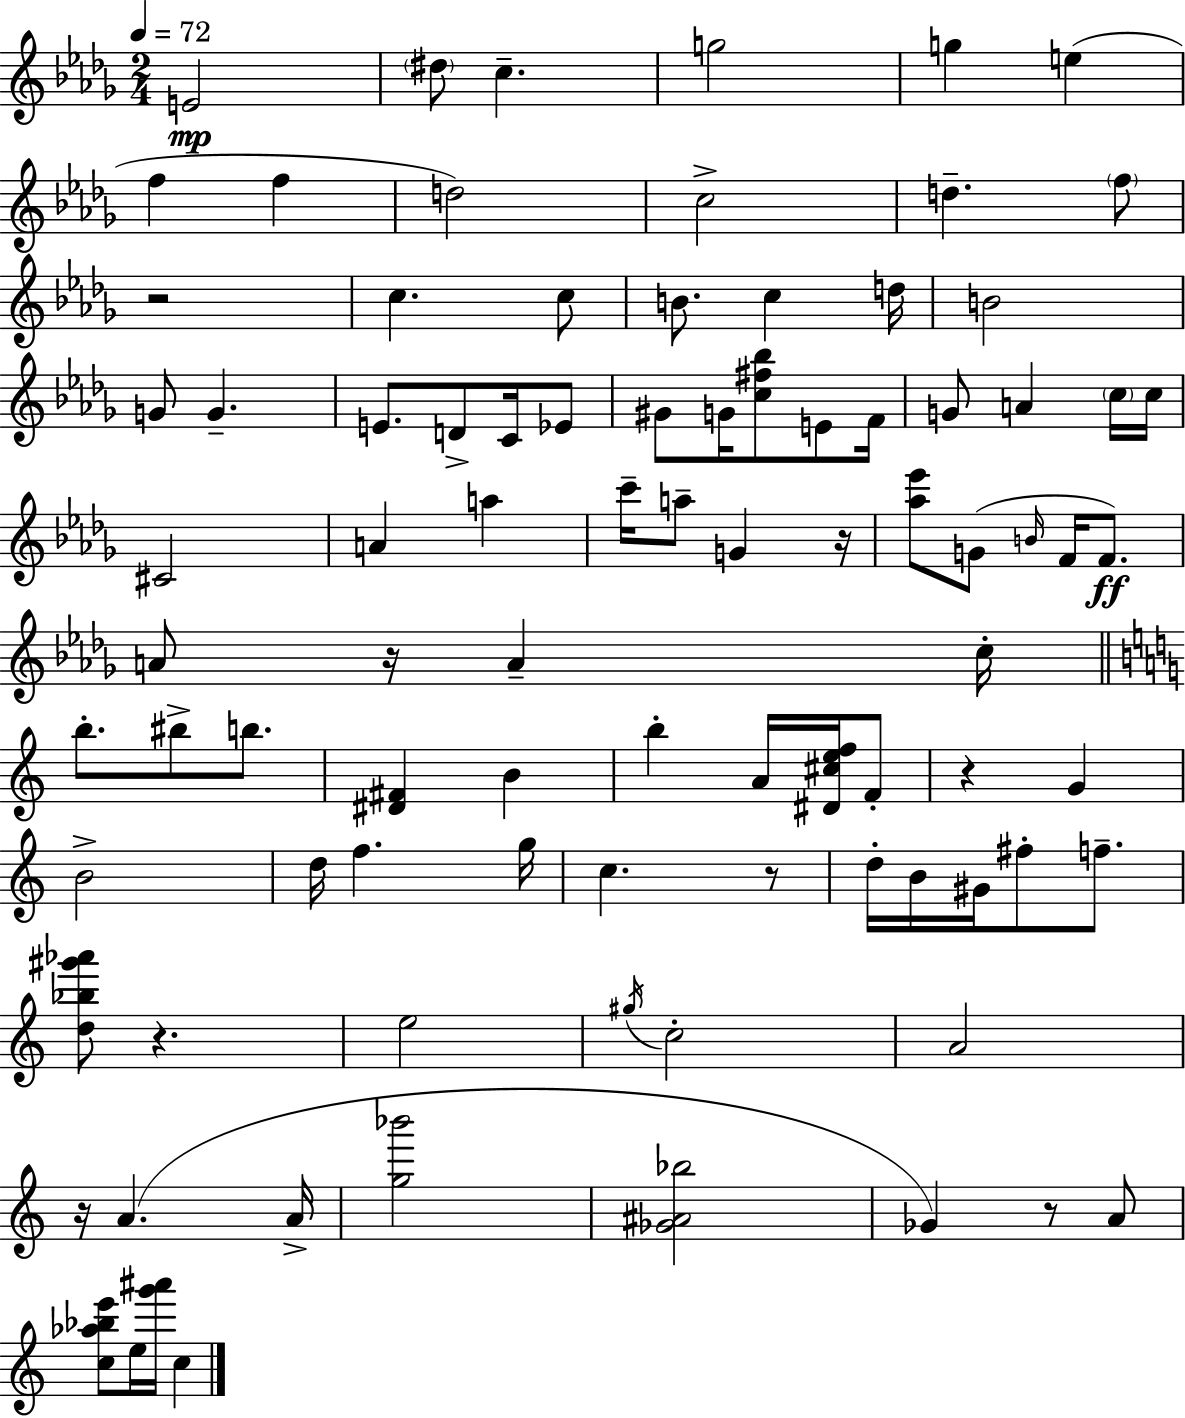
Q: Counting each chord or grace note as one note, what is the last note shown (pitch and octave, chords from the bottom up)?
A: C5